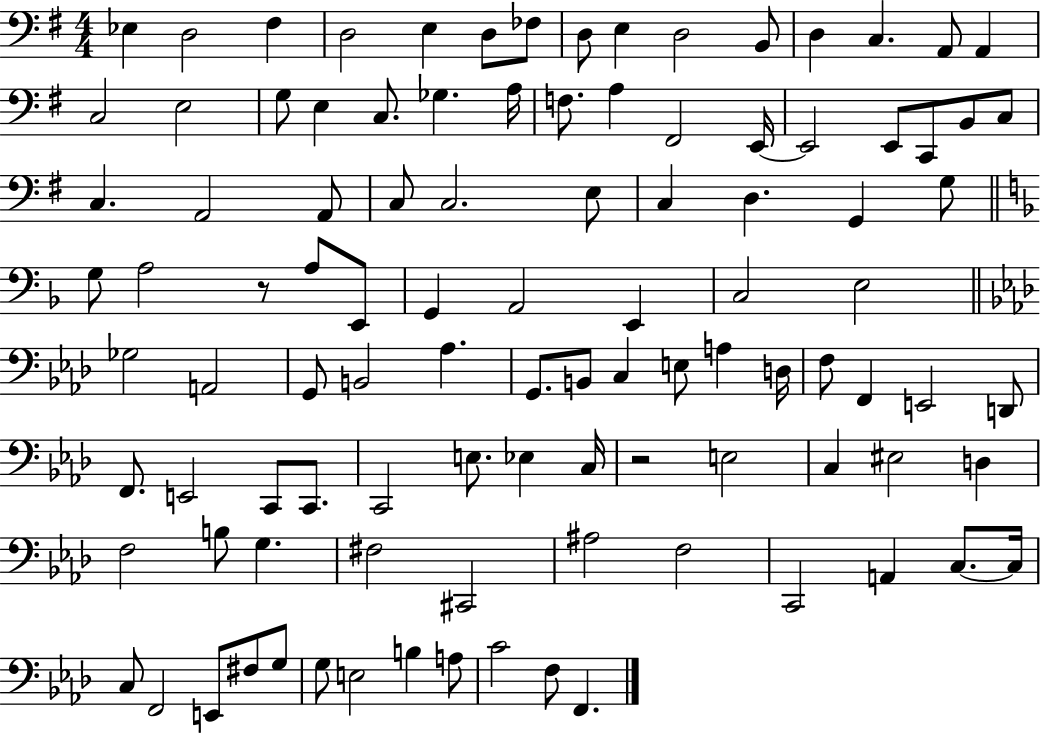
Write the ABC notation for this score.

X:1
T:
M:4/4
L:1/8
K:G clef=bass
_E,2 D,4 F,2 | D,4 E,2 D, _F, | D, E,2 D,4 B,, | D,2 C,3 A,, A,,2 |
C,4 E,4 | G, E,2 C,3/2 _G,3 A,/2 | =F,3/2 A,2 ^F,,4 E,,/2- | E,,4 E,, C,, B,, C, |
C,3 A,,4 A,, | C, C,6 E, | C,2 D,3 G,,2 G, ||
K:Dm clef=bass
G, A,4 z A, E,, | G,,2 A,,4 E,,2 | C,4 E,4 ||
K:Ab clef=bass
_G,4 =A,,4 | G,, =B,,4 A,3 | G,,3/2 =B,, C,2 =E, =A,2 =D,/2 | F, F,,2 =E,,4 =D,, |
F,,3/2 =E,,4 C,, C,,3/2 | C,,4 =E,3/2 _E,2 C,/2 | z4 =E,4 | C,2 ^E,4 =D,2 |
F,4 =B, G,3 | ^F,4 ^C,,4 | ^A,4 F,4 | C,,4 =A,,2 C,3/2- C,/2 |
C, F,,4 =E,, ^F, G, | G, =E,4 =B,2 =A, | C4 F, F,,3 |]